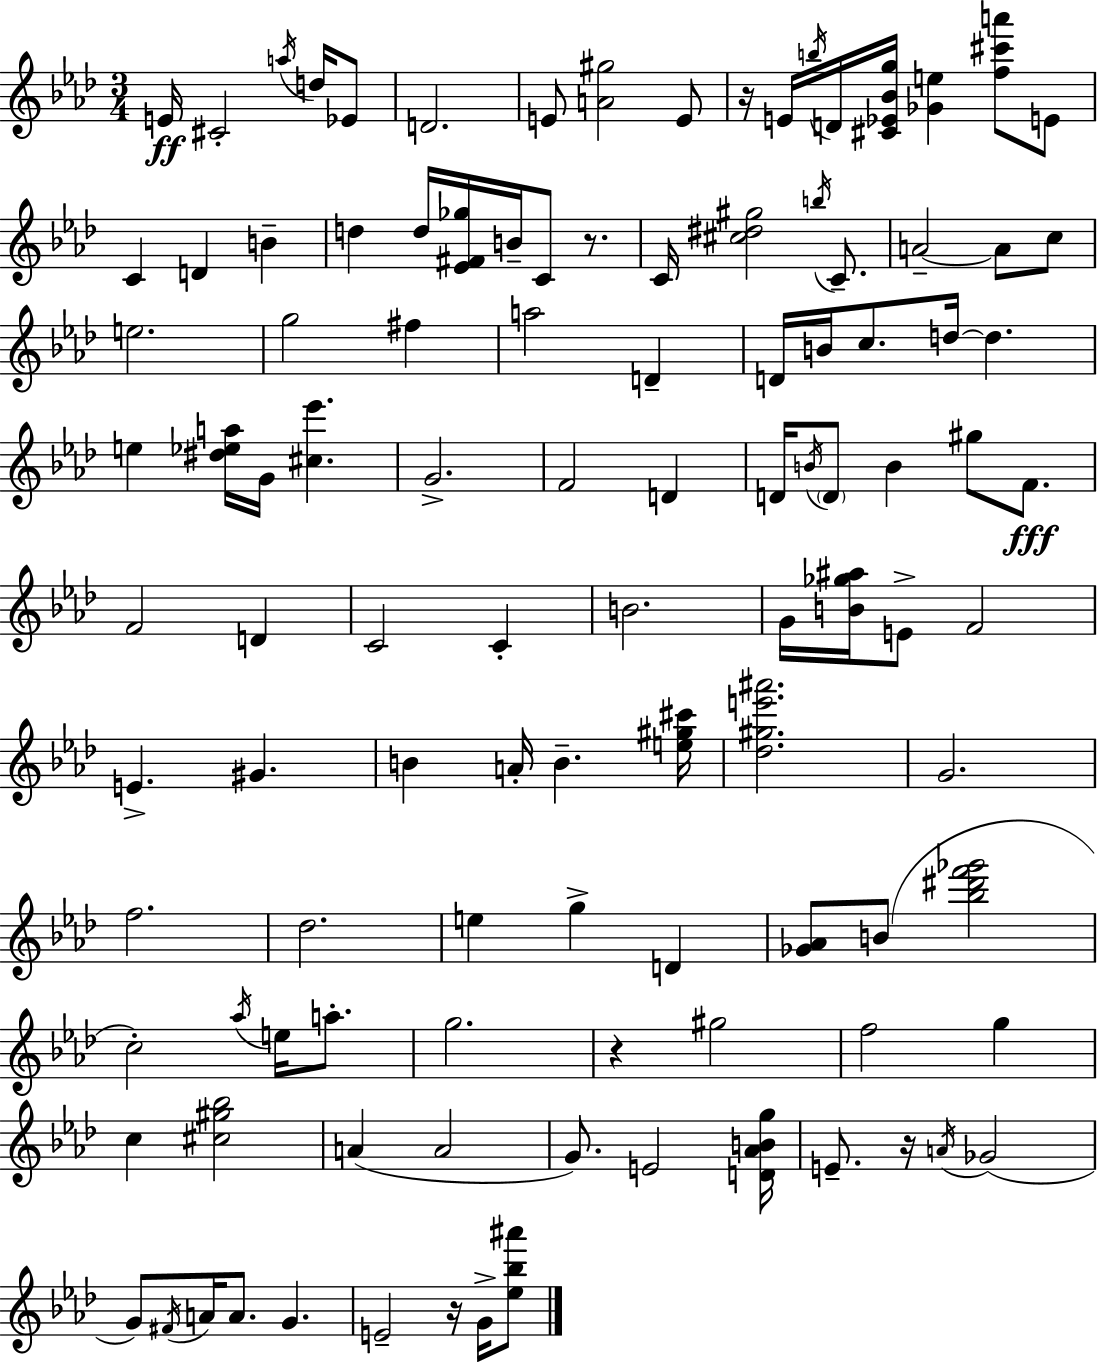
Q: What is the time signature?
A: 3/4